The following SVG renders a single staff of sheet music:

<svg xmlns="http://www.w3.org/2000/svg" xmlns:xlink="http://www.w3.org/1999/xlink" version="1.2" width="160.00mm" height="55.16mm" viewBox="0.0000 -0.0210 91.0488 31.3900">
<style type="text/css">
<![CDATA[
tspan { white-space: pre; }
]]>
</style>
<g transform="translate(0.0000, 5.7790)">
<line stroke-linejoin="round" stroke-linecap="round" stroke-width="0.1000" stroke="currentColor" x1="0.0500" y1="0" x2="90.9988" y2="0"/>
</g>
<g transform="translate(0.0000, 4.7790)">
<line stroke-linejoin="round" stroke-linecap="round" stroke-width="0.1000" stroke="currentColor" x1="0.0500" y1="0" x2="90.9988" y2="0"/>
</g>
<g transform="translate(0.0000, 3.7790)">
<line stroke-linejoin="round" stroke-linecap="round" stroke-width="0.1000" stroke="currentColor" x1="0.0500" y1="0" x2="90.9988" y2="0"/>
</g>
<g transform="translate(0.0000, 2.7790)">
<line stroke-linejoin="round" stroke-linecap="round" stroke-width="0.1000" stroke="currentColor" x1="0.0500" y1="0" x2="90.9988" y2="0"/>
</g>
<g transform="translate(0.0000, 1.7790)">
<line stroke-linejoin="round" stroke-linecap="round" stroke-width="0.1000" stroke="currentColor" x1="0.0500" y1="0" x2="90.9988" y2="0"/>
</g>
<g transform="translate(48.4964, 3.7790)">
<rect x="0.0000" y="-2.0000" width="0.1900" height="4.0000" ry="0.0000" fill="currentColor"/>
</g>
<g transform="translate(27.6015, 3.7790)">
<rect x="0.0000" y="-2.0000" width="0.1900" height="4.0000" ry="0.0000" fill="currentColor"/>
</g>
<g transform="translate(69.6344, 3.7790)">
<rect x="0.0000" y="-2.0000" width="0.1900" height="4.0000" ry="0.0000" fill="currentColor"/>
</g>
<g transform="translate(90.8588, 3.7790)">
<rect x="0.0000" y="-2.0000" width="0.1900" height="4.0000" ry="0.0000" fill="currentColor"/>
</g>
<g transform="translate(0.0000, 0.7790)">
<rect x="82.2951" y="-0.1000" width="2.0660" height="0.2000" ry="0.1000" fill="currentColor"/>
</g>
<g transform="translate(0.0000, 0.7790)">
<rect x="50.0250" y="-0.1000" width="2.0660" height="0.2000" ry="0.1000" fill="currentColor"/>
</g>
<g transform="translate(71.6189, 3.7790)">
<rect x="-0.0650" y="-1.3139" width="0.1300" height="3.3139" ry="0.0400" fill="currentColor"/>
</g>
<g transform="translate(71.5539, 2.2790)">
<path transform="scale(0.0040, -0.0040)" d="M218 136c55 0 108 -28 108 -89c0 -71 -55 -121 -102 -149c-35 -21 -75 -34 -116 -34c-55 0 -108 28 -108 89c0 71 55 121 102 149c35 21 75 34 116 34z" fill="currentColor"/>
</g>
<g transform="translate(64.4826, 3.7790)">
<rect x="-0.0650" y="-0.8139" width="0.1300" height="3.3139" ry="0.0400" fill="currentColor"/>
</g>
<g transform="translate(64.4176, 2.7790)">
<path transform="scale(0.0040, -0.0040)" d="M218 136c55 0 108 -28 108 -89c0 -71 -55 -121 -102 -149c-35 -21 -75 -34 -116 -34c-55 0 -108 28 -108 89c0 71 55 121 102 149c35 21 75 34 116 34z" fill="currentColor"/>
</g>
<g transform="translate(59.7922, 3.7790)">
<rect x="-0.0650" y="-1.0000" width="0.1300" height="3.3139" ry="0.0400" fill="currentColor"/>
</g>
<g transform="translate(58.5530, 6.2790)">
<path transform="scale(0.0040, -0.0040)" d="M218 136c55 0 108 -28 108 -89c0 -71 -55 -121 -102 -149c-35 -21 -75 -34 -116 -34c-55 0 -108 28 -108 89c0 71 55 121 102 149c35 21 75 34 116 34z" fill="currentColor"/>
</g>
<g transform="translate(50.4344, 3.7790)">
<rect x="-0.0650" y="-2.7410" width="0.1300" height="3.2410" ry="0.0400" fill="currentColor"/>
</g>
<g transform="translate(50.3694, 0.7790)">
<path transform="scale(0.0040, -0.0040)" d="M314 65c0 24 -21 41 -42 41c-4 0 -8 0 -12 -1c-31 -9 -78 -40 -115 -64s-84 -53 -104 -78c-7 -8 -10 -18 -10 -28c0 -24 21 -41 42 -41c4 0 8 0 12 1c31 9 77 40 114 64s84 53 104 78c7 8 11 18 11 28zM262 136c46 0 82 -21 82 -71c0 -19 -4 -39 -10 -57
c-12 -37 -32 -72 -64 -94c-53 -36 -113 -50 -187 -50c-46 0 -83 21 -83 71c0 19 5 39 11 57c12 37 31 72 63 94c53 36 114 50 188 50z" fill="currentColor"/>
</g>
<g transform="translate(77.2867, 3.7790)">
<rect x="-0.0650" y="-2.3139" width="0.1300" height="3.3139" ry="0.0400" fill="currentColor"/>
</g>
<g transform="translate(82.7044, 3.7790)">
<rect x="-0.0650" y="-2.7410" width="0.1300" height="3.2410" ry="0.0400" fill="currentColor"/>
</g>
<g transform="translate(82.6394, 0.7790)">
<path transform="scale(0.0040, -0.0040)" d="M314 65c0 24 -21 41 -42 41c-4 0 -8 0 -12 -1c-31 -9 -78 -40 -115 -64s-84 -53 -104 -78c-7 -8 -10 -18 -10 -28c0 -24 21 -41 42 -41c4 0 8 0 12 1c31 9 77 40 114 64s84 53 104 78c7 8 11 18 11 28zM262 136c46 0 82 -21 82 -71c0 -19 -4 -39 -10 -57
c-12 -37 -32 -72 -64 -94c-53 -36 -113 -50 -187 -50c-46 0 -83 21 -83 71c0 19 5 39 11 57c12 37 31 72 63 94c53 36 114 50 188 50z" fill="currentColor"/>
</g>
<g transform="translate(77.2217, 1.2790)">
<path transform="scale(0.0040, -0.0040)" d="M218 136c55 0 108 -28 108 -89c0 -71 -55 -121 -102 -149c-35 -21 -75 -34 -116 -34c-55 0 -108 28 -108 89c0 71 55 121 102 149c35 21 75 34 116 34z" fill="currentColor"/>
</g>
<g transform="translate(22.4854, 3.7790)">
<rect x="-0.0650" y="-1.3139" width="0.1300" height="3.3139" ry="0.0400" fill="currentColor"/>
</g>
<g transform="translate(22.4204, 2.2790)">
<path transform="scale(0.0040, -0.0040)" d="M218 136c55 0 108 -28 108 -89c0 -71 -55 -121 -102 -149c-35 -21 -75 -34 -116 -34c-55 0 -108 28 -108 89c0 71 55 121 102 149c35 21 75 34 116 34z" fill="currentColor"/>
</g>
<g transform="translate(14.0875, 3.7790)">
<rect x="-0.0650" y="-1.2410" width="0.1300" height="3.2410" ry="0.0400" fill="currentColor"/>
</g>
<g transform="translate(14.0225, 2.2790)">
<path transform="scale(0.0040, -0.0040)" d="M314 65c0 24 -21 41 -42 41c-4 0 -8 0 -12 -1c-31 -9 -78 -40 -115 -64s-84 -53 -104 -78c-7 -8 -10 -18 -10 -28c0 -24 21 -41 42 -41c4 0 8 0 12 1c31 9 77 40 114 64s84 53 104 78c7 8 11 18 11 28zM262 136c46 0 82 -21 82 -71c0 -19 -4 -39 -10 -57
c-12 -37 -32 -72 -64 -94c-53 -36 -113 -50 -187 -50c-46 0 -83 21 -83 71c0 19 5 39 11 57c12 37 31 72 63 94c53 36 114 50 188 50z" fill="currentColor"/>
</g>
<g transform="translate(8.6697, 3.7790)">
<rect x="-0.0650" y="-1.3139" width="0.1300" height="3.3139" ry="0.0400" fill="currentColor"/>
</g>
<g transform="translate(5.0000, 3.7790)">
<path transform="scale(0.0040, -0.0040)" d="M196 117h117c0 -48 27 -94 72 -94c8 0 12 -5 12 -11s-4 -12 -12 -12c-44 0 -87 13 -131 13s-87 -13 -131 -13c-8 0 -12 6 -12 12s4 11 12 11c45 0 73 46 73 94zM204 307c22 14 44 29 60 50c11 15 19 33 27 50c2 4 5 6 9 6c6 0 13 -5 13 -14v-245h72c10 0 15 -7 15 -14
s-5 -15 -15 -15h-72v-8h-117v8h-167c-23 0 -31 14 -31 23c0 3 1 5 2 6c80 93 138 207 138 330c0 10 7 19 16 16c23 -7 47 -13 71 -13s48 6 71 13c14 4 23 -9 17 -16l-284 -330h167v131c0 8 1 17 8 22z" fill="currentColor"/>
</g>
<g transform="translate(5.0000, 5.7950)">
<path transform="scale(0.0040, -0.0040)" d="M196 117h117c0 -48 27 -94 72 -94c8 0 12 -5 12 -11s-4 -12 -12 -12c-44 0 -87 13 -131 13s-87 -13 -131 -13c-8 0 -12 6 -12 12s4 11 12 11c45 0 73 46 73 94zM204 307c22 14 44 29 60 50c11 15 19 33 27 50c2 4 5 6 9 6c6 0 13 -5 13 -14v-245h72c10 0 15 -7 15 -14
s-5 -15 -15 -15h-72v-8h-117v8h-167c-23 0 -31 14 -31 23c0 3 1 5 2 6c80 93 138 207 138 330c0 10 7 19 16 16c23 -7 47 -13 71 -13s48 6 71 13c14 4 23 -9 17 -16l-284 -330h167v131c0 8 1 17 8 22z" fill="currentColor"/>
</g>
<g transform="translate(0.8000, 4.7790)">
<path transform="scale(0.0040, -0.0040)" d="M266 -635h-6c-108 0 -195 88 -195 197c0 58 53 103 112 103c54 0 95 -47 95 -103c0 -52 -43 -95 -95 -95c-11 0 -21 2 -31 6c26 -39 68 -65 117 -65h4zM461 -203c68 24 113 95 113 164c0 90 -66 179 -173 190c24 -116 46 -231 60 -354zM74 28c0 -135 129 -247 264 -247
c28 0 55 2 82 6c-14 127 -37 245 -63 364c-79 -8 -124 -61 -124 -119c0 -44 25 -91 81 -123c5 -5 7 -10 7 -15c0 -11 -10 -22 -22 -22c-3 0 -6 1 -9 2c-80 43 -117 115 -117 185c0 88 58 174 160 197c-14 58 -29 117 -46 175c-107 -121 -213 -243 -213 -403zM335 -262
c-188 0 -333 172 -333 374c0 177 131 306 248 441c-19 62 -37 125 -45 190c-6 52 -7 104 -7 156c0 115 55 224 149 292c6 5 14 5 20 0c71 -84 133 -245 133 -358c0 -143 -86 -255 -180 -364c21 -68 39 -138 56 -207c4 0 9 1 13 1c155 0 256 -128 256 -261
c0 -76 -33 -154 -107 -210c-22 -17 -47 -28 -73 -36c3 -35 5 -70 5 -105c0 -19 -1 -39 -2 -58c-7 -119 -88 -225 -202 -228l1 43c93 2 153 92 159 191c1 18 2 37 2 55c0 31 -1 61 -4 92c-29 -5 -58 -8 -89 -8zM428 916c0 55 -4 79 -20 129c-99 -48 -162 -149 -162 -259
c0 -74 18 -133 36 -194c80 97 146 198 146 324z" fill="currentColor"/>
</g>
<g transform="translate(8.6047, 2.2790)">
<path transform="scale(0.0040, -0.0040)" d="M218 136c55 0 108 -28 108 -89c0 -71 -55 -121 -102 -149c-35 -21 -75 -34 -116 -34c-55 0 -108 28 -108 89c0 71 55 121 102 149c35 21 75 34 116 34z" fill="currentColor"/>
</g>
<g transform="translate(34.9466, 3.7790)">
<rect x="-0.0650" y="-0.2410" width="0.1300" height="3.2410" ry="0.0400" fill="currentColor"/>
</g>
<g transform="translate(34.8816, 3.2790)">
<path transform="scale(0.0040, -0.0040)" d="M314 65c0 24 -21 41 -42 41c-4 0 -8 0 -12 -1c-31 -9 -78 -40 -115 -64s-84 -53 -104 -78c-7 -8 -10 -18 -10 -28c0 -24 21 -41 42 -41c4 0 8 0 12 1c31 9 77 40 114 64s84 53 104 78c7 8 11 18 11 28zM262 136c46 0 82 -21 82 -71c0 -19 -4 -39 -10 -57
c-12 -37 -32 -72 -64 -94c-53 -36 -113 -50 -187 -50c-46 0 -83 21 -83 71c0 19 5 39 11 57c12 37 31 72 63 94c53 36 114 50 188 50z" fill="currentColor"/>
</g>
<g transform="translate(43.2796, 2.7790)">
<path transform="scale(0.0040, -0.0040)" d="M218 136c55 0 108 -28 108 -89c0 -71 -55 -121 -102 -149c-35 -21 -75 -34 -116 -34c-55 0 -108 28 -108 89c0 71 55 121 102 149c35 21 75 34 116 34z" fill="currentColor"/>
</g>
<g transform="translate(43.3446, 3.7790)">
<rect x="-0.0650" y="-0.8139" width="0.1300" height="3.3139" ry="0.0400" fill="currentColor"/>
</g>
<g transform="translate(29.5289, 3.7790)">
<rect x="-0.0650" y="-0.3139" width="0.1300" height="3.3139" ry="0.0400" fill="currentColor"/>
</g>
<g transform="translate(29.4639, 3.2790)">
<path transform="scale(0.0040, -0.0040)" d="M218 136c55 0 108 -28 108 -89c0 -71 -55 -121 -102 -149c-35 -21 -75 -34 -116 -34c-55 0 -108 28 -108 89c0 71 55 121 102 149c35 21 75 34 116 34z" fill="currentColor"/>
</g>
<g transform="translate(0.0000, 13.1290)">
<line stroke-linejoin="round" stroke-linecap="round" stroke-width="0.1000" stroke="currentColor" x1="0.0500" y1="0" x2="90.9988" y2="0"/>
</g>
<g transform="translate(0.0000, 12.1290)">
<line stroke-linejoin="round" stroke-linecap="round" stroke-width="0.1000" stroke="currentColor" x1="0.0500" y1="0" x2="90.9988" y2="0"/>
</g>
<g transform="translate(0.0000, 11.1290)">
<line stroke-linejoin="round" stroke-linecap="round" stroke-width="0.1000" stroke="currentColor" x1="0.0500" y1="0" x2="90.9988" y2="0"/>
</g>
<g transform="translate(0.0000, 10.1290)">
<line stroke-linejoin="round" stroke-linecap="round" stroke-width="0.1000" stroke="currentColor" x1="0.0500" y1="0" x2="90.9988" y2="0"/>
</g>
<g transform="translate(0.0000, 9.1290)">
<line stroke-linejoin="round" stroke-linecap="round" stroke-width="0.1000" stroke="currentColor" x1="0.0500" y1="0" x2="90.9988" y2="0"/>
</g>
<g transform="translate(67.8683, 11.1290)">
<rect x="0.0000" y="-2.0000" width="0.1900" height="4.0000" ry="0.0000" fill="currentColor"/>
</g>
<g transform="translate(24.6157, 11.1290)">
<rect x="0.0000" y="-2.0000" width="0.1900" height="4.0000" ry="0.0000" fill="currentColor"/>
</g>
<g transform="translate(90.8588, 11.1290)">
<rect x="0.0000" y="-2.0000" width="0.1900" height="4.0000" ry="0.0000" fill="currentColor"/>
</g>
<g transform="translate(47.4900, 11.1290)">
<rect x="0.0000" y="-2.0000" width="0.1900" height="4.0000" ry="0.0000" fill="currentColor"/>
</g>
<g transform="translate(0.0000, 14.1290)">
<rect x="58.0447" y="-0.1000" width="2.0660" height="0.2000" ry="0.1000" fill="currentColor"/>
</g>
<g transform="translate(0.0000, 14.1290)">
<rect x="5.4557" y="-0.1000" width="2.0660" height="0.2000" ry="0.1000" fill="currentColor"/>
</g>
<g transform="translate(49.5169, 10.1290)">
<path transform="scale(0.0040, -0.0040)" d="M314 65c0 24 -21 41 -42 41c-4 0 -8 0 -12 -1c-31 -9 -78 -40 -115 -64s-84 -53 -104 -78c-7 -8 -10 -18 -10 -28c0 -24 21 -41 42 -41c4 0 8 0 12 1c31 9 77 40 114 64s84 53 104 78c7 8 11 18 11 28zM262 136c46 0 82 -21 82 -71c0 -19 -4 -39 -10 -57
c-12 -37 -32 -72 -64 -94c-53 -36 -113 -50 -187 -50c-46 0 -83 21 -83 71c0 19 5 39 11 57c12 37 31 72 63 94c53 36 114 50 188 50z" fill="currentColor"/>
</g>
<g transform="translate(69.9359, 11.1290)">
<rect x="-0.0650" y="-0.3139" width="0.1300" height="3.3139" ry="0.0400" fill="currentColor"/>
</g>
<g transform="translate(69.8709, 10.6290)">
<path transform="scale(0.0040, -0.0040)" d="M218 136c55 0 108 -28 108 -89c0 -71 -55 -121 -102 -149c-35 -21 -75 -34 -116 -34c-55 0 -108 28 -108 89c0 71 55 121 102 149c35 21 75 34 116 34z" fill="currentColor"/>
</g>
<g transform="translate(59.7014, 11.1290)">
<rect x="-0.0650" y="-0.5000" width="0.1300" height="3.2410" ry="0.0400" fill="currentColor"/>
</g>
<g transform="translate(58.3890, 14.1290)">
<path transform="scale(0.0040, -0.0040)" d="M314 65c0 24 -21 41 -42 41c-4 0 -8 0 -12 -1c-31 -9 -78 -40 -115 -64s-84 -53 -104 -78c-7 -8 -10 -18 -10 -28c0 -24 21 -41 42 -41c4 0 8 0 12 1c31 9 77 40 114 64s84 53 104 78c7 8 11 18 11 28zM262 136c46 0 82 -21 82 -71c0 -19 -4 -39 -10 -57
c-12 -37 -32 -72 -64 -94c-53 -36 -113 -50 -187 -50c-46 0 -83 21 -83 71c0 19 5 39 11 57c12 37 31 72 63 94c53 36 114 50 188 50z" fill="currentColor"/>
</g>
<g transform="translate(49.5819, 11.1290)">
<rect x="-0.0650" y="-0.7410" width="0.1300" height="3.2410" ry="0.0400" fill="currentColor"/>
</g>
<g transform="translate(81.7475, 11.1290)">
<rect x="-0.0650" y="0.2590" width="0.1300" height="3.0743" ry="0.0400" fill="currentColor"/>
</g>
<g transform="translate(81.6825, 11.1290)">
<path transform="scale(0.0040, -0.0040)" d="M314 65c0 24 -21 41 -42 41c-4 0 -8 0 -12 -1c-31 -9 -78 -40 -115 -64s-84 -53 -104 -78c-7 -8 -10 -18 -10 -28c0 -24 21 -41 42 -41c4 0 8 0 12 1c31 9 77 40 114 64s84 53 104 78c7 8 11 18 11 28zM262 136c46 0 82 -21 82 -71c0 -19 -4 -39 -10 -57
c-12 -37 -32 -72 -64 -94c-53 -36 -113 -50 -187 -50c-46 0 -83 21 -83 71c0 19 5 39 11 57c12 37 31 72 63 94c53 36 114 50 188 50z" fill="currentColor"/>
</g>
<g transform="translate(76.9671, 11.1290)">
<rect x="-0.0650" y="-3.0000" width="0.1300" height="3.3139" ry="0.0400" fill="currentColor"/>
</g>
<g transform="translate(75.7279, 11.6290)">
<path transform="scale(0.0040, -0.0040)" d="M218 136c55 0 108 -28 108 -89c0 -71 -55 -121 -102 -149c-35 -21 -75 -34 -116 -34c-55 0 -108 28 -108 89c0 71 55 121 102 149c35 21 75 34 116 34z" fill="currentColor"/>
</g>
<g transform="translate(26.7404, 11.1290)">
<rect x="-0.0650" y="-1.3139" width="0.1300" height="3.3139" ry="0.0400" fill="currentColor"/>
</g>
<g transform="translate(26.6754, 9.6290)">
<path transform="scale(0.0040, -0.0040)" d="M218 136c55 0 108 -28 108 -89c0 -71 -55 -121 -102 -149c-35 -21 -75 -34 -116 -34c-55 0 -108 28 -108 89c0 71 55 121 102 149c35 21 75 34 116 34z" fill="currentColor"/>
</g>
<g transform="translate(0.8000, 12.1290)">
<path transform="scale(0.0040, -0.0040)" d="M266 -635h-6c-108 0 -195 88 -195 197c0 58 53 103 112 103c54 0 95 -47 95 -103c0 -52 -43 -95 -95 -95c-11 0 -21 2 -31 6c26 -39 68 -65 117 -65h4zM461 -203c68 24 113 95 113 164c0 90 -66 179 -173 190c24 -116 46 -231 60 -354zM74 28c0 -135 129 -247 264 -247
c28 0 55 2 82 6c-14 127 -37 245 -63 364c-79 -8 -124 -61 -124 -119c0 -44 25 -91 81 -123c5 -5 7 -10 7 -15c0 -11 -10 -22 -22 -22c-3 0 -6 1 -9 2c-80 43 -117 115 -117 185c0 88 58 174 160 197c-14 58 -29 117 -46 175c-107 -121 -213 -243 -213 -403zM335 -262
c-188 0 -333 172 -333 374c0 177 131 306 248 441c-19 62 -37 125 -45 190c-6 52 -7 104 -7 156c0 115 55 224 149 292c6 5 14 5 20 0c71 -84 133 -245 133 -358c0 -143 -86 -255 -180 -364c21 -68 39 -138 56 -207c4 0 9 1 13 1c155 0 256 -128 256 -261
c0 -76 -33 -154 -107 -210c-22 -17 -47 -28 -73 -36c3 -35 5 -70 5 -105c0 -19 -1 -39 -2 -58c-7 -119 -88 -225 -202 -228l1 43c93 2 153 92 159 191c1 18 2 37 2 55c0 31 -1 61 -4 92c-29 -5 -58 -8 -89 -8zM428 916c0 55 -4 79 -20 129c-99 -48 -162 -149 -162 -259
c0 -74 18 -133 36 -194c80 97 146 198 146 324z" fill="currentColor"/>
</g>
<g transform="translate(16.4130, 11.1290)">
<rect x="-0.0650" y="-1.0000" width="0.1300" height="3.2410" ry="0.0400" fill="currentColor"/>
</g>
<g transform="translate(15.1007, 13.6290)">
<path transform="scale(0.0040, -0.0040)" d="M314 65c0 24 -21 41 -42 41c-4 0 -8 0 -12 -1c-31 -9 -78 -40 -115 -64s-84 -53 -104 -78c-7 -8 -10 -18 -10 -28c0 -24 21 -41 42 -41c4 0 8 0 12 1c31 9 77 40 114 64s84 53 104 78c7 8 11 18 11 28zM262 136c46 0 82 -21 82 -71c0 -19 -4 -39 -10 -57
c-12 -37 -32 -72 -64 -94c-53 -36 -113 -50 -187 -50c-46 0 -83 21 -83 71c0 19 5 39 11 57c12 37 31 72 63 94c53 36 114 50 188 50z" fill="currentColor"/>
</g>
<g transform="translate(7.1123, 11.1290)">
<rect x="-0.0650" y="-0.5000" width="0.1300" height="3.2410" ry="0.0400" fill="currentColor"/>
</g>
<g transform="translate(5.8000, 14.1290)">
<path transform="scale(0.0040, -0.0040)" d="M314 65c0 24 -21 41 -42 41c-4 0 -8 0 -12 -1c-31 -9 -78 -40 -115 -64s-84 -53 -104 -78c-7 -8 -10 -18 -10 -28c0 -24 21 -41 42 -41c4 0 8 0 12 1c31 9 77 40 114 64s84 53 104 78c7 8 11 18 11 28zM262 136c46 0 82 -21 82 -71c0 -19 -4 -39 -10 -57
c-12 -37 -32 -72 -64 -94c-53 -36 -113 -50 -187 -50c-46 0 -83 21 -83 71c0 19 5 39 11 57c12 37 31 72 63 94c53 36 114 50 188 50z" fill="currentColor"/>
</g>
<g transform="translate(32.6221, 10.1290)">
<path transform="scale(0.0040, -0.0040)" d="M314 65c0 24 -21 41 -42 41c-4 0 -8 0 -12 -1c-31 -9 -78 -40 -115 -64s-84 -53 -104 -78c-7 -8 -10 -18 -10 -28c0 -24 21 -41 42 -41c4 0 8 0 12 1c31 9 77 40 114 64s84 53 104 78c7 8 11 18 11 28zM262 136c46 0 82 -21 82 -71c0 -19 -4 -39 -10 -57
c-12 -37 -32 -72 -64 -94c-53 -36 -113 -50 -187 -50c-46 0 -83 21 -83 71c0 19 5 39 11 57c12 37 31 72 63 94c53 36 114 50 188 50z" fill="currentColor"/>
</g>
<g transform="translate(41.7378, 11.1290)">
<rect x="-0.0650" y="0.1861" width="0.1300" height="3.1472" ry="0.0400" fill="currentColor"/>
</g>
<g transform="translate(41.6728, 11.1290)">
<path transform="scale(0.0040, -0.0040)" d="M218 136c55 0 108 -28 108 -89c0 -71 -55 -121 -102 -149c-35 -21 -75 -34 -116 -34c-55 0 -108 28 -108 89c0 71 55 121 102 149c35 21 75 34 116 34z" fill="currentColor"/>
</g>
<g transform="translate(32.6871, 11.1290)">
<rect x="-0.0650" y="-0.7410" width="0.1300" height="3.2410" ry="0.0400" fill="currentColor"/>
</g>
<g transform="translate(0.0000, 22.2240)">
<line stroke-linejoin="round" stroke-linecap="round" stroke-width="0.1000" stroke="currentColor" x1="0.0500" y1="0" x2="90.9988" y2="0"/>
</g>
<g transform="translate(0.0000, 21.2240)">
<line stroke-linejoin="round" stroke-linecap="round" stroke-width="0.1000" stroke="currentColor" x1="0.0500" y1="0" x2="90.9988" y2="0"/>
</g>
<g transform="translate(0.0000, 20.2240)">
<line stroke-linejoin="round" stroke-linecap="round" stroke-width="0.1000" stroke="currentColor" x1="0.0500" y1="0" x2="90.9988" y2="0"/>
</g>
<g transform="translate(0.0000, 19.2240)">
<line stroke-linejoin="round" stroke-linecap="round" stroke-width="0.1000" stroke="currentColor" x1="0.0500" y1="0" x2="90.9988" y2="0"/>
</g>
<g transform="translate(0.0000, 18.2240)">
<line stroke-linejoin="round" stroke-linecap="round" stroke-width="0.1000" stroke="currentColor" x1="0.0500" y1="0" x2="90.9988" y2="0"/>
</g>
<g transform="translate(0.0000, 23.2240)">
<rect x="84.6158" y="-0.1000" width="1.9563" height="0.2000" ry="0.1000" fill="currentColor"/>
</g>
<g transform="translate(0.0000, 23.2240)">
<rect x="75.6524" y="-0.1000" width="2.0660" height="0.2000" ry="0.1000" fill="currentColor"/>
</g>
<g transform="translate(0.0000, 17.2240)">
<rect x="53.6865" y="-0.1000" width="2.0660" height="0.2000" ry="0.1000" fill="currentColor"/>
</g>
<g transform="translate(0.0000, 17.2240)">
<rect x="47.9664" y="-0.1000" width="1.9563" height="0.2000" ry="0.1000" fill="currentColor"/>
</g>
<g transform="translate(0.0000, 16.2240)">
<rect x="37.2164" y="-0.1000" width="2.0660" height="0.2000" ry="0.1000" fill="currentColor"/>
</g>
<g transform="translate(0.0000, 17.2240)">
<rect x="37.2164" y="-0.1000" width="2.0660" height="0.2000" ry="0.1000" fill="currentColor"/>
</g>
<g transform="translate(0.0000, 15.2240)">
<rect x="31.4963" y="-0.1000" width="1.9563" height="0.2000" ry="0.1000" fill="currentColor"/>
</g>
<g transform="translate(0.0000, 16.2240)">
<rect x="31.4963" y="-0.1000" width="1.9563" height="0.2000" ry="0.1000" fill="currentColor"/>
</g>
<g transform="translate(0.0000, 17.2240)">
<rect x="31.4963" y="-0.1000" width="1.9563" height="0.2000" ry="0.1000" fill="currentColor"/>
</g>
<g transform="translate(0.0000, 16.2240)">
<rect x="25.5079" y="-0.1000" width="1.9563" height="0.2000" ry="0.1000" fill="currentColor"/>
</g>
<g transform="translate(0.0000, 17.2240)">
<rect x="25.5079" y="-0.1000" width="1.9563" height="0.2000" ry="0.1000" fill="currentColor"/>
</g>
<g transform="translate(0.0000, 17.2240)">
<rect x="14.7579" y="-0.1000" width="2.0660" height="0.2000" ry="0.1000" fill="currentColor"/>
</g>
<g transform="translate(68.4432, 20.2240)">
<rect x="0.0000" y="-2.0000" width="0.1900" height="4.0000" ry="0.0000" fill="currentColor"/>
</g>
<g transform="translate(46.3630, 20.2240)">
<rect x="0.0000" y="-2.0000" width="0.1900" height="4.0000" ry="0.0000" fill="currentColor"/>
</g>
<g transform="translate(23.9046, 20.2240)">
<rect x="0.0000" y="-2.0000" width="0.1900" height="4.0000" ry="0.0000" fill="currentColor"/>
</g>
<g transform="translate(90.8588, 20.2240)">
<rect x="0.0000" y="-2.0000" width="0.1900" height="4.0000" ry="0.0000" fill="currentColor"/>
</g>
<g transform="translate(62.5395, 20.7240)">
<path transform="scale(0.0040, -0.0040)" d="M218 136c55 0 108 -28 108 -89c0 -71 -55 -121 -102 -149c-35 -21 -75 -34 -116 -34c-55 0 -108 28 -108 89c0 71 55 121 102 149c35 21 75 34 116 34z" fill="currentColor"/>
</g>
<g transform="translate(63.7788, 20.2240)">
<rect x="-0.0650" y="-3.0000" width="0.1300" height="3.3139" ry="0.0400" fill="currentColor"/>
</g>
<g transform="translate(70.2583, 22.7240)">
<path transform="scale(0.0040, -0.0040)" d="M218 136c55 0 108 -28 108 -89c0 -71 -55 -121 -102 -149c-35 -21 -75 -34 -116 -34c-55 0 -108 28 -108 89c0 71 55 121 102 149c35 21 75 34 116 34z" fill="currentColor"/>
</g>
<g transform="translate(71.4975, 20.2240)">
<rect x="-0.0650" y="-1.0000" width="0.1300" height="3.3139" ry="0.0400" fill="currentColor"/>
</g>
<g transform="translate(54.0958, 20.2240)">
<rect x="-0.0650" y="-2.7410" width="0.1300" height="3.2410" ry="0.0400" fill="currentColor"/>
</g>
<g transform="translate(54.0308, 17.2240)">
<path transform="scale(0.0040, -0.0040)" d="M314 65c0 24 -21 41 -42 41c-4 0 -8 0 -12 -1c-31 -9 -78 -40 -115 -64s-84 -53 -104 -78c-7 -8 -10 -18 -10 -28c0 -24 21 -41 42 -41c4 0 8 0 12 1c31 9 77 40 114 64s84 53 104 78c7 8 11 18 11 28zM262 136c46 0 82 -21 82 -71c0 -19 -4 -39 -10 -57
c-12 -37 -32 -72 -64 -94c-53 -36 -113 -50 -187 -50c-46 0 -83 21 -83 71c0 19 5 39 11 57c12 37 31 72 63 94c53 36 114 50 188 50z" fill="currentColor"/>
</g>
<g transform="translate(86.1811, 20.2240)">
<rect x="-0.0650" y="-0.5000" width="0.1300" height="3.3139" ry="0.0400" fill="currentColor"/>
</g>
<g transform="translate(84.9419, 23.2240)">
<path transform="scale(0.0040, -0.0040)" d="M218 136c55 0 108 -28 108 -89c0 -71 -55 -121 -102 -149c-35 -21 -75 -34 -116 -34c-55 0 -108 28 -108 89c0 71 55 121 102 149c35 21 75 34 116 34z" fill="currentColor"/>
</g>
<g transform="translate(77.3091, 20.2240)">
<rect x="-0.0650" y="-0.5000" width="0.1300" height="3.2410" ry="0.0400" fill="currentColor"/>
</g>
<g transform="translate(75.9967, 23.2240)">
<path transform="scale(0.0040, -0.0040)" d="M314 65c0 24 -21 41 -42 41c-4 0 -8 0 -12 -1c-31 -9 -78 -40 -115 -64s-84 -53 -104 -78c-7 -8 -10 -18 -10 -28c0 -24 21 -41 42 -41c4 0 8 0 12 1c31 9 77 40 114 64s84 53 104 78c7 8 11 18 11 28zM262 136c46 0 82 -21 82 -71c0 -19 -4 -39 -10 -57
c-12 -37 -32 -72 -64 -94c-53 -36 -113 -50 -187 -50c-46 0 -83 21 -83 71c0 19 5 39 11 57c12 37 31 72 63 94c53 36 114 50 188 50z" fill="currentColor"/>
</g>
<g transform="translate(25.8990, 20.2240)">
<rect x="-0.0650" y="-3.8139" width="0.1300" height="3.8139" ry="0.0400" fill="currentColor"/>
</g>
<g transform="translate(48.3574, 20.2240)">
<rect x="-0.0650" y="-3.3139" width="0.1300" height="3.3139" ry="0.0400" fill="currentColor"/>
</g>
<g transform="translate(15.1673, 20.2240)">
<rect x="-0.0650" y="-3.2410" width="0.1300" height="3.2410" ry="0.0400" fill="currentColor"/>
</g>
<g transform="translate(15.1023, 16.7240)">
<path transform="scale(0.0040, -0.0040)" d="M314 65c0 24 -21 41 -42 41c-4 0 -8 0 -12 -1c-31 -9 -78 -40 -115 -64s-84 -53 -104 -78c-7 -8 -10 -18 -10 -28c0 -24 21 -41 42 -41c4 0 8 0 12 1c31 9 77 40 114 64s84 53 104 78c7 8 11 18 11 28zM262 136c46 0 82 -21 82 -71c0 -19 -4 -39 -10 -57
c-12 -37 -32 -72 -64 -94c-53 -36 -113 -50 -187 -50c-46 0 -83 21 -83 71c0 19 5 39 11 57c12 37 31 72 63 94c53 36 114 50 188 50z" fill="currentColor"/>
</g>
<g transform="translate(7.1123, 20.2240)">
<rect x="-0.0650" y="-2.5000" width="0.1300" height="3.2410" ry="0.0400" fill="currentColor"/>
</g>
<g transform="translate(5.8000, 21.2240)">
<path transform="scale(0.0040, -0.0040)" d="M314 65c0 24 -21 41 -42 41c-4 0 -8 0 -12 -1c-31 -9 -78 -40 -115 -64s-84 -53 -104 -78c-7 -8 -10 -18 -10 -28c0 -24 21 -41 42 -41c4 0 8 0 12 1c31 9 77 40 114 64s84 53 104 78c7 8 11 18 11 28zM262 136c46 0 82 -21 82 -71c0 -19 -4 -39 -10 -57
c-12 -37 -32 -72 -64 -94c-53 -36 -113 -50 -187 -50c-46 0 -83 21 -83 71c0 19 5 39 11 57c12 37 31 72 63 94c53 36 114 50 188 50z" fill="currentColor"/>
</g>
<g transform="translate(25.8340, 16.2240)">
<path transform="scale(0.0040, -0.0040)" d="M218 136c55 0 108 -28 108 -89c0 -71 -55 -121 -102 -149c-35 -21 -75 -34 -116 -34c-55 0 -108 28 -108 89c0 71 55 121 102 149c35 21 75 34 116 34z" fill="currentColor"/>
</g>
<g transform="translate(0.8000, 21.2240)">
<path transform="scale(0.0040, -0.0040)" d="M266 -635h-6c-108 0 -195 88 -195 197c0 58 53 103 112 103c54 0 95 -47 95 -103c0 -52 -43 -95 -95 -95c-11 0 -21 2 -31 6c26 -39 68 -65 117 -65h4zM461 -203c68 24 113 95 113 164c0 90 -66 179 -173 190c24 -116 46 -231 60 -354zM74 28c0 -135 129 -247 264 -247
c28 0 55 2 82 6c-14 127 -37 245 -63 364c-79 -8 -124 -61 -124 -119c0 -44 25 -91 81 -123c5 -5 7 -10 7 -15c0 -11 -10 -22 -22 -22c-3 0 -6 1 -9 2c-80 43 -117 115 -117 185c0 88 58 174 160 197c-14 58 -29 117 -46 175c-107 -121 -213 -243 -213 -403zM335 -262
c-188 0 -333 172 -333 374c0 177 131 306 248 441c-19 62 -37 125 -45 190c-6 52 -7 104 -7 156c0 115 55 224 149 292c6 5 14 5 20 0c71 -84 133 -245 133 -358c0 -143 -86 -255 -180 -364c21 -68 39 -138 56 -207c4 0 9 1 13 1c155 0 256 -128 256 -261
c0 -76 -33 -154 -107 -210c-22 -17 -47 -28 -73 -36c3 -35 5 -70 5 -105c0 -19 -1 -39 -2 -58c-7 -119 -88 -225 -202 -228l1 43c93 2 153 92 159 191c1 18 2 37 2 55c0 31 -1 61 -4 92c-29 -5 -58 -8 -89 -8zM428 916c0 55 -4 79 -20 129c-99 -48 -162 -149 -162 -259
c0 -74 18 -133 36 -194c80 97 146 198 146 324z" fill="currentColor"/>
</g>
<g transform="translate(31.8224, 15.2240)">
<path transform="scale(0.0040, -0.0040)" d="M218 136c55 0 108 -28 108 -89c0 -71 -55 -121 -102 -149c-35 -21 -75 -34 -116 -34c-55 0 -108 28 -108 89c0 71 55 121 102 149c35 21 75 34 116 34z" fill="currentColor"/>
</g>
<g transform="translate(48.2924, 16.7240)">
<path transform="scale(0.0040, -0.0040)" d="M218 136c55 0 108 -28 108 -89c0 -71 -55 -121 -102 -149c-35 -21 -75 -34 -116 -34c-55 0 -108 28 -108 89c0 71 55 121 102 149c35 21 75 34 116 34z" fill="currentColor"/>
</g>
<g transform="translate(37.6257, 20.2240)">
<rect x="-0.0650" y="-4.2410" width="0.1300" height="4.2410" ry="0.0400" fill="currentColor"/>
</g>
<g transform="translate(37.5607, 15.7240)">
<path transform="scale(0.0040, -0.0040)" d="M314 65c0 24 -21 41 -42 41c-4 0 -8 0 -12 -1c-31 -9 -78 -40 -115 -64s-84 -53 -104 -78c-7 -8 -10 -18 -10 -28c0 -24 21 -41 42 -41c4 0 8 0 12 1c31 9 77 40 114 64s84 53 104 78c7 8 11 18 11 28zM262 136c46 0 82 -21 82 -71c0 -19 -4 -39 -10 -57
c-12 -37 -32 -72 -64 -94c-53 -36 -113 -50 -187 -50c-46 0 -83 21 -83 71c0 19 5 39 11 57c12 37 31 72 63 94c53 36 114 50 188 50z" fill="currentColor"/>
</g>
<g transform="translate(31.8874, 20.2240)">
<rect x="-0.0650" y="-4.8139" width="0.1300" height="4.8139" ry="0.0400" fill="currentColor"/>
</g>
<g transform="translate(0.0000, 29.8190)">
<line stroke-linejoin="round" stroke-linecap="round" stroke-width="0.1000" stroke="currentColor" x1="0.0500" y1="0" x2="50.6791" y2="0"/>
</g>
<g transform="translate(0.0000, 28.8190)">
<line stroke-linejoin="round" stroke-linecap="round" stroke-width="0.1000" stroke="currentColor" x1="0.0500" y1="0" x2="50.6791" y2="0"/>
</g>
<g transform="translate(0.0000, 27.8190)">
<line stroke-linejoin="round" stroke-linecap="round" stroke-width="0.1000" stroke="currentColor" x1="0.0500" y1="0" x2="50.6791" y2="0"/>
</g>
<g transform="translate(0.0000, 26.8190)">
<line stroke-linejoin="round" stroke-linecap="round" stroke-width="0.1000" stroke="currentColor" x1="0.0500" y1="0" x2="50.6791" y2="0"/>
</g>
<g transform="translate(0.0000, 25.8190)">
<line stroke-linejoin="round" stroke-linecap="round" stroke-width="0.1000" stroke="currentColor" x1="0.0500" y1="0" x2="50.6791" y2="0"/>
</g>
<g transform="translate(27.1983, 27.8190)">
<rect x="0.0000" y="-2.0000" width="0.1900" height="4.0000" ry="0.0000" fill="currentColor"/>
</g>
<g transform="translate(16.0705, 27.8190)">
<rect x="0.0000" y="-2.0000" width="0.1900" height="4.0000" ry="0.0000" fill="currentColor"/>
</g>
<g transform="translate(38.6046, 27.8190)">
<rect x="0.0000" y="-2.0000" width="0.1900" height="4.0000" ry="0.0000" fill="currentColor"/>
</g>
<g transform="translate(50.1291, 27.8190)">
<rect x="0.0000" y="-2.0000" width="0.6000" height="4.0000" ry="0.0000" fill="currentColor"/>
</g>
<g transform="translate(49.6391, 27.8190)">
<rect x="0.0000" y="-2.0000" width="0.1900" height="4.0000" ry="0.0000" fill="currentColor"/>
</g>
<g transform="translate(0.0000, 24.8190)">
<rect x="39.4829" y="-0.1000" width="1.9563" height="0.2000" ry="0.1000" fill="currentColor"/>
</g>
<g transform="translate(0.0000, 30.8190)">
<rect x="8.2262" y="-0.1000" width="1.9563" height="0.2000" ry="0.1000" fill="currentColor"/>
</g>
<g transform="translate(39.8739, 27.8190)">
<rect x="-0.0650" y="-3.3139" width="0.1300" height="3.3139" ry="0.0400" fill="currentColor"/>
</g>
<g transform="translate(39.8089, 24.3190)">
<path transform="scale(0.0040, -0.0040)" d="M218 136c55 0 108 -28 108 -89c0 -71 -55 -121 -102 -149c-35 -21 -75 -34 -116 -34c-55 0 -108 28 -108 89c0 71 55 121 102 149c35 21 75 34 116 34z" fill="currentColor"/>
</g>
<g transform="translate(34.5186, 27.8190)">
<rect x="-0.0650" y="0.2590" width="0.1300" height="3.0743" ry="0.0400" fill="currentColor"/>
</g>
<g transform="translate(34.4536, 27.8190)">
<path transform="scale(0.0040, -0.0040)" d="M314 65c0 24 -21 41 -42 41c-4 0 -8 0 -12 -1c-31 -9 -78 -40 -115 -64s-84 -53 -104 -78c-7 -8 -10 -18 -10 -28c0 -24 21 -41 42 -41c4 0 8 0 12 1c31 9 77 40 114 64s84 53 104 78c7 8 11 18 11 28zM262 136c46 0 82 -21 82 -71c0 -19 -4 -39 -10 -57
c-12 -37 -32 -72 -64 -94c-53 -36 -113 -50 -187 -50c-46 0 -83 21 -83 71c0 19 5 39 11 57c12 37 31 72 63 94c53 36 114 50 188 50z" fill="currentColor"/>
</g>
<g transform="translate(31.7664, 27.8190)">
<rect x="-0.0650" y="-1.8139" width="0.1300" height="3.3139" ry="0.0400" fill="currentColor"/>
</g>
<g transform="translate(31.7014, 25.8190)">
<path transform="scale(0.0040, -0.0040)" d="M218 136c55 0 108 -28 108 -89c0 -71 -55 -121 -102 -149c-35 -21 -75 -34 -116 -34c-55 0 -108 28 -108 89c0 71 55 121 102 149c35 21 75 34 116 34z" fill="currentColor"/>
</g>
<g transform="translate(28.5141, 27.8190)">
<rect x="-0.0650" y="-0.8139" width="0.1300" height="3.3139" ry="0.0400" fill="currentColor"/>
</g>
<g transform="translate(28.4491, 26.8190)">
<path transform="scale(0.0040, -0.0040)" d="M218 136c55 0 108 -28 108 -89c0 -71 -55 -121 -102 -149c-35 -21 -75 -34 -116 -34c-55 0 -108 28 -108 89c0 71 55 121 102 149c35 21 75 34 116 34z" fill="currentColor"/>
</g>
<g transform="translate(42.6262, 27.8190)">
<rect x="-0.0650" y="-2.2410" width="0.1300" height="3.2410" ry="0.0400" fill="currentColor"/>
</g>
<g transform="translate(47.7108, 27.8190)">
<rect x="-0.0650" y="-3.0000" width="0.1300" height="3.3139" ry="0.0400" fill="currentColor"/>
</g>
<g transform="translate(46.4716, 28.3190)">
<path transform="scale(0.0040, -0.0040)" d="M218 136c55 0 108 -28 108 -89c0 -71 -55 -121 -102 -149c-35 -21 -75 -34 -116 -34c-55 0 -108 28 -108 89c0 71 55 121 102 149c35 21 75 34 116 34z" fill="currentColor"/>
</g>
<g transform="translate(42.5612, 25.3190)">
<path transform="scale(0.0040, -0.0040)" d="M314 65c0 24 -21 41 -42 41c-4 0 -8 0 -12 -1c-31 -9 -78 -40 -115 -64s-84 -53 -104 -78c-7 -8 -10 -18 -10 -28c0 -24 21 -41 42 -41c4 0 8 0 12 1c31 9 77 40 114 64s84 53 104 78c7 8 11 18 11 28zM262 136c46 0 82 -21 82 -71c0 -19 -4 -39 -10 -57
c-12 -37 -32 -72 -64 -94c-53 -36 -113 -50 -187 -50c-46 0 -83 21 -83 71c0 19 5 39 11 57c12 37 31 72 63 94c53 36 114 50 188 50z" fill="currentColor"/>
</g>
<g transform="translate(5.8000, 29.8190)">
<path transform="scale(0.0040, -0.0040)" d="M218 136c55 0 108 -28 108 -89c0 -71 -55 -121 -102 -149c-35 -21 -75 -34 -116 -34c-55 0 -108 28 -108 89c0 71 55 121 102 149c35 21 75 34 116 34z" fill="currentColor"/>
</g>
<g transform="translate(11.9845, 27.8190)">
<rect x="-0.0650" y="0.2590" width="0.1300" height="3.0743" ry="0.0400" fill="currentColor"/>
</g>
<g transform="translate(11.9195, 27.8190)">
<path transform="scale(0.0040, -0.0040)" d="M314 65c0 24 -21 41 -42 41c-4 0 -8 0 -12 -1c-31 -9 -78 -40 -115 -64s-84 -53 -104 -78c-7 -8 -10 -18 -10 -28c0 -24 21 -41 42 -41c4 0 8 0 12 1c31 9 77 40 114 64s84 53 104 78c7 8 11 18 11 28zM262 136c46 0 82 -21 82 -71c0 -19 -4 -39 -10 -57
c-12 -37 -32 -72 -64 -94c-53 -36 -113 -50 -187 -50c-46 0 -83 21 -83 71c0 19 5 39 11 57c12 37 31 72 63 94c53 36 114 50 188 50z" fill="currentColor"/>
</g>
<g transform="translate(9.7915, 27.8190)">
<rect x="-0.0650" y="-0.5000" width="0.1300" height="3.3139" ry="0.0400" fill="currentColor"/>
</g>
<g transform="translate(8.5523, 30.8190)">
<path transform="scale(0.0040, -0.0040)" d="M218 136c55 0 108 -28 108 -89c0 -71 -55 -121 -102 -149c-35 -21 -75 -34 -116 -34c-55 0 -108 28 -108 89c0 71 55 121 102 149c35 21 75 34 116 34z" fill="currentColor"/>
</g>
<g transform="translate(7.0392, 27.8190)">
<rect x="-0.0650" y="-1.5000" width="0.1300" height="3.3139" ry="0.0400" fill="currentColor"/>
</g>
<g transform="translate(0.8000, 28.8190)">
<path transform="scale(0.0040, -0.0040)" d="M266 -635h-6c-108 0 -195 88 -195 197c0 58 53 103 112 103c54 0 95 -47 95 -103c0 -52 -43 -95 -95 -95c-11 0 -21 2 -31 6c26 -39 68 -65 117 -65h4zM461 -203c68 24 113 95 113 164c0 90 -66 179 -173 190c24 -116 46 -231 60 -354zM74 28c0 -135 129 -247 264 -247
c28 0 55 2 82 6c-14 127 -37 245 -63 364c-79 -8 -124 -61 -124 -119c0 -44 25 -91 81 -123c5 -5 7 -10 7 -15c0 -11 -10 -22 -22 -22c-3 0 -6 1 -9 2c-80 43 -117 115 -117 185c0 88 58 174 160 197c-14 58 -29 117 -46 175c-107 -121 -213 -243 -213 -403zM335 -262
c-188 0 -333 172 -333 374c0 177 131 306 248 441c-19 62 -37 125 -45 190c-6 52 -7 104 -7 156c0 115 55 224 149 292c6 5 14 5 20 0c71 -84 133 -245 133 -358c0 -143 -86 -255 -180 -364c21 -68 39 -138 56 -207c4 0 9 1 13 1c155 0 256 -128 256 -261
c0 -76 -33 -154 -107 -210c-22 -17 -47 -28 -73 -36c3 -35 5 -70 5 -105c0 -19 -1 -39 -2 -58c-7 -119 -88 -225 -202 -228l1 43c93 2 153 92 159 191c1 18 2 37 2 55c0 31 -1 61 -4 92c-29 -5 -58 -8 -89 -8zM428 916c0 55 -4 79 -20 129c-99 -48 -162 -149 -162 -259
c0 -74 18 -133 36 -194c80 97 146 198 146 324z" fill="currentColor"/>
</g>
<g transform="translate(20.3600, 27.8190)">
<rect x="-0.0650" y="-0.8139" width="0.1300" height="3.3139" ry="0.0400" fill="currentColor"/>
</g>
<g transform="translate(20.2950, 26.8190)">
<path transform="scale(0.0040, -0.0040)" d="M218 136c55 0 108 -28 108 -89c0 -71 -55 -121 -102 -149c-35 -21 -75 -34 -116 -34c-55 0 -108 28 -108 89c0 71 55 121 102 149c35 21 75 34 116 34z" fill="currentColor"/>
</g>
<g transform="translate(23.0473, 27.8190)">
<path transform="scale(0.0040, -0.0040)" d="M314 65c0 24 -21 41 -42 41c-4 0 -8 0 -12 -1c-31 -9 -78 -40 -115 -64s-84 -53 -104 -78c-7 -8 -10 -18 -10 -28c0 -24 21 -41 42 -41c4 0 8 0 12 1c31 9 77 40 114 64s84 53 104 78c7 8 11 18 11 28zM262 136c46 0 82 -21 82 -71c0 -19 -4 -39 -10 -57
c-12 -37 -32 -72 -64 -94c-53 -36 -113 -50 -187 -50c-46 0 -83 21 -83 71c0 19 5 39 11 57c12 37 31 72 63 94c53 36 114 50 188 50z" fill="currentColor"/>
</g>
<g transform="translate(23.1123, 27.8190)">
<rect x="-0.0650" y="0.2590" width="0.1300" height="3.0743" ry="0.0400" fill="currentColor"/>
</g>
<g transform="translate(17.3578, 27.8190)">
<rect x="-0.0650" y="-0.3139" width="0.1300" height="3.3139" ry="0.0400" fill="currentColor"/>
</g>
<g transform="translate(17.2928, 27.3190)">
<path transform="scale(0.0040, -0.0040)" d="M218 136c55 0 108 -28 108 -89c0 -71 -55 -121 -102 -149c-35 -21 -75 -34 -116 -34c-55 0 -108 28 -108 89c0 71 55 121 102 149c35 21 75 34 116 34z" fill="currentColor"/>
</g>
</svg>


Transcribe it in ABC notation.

X:1
T:
M:4/4
L:1/8
K:C
e2 e4 e2 | c2 c4 d2 | a4 D2 d2 | e2 g2 a4 |
C4 D4 | e2 d4 B2 | d4 C4 | c2 A2 B4 |
G4 b4 | c'2 e'2 d'4 | b2 a4 A2 | D2 C4 C2 |
E2 C2 B4 | c2 d2 B4 | d2 f2 B4 | b2 g4 A2 |]